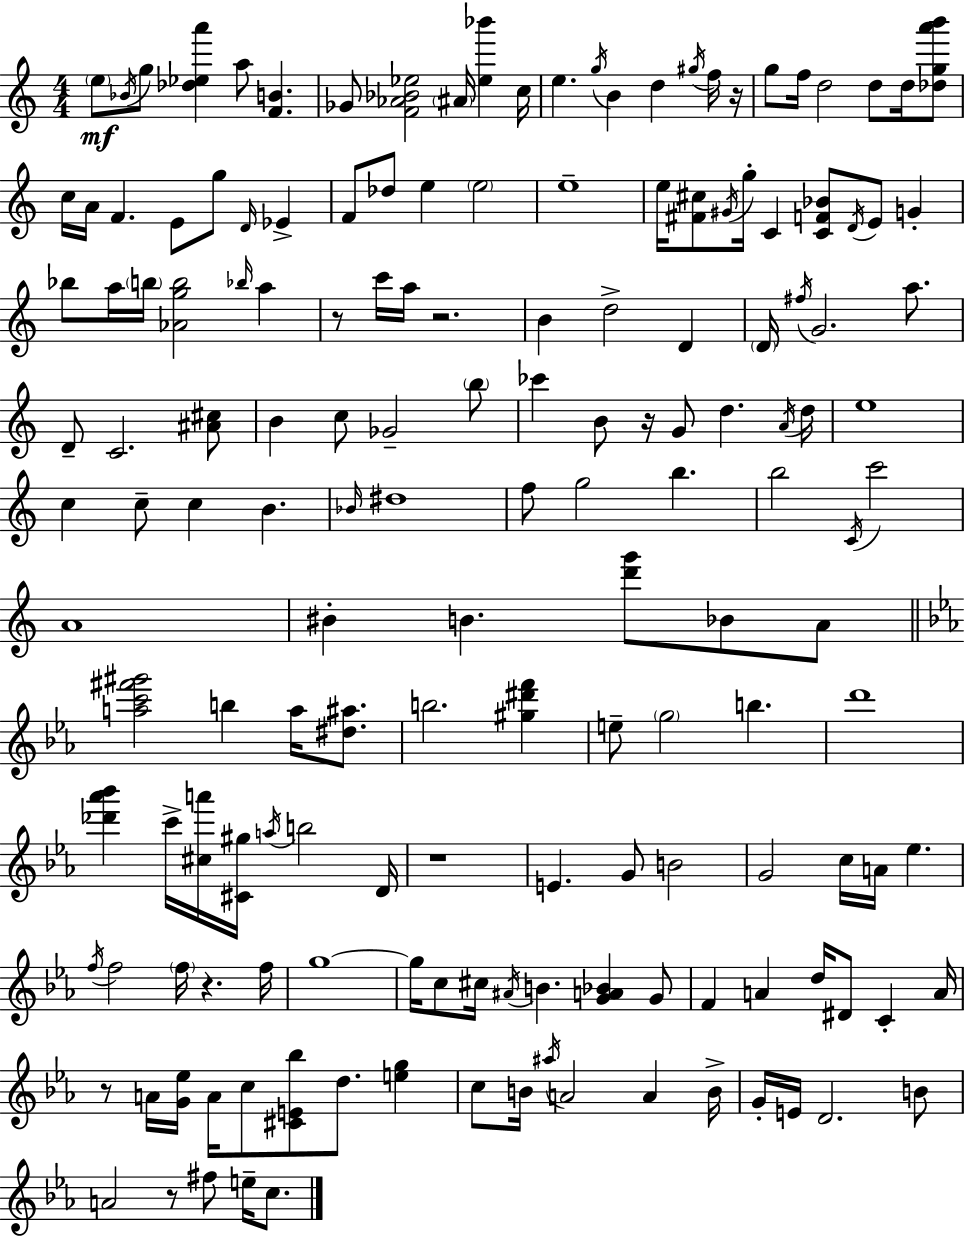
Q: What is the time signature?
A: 4/4